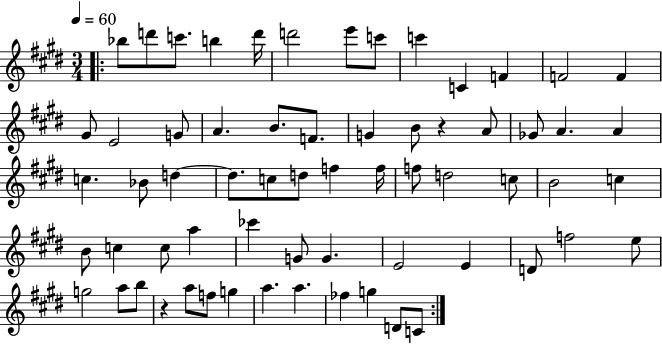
Bb5/e D6/e C6/e. B5/q D6/s D6/h E6/e C6/e C6/q C4/q F4/q F4/h F4/q G#4/e E4/h G4/e A4/q. B4/e. F4/e. G4/q B4/e R/q A4/e Gb4/e A4/q. A4/q C5/q. Bb4/e D5/q D5/e. C5/e D5/e F5/q F5/s F5/e D5/h C5/e B4/h C5/q B4/e C5/q C5/e A5/q Cb6/q G4/e G4/q. E4/h E4/q D4/e F5/h E5/e G5/h A5/e B5/e R/q A5/e F5/e G5/q A5/q. A5/q. Fb5/q G5/q D4/e C4/e